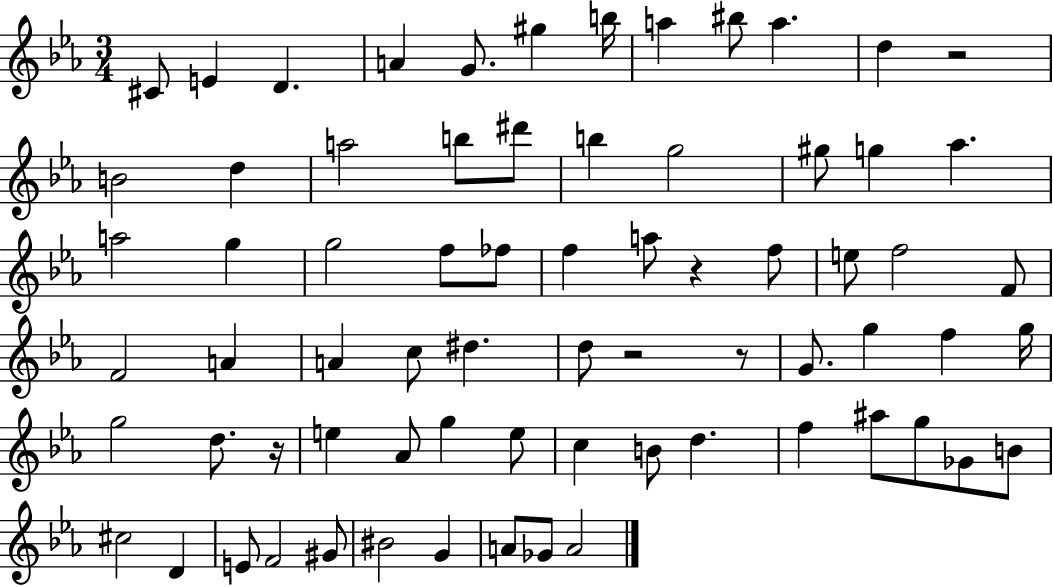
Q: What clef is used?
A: treble